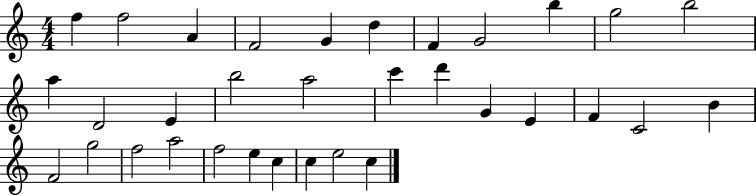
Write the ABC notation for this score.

X:1
T:
M:4/4
L:1/8
K:C
f2 f4 A2 | F4 G2 d2 | F2 G4 b2 | g4 b4 |
a2 D4 E2 | b4 a4 | c'2 d'2 G2 E2 | F2 C4 B2 |
F4 g4 | f4 a4 | f4 e2 c2 | c2 e4 c2 |]